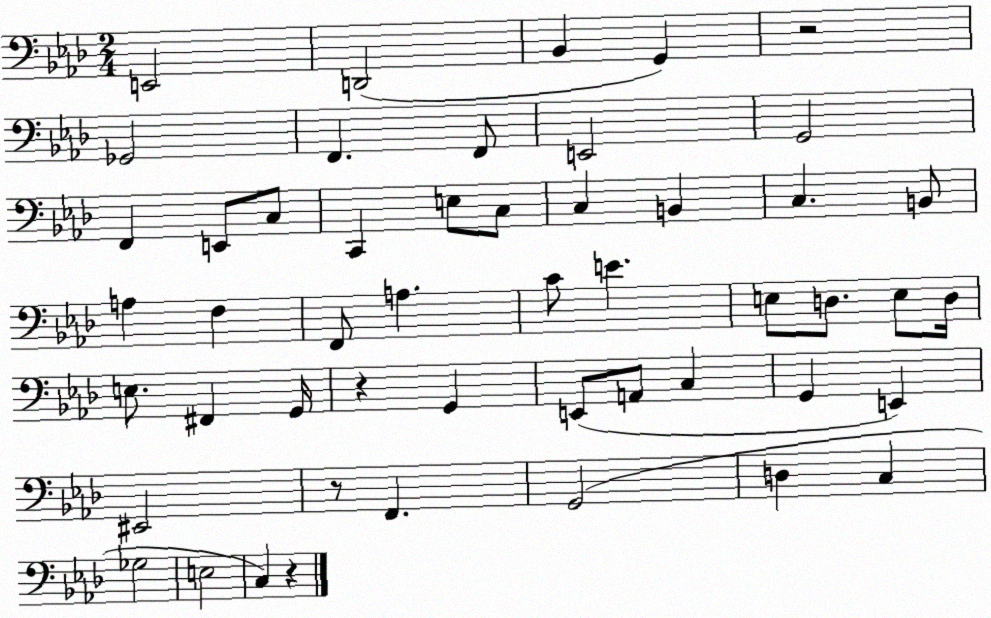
X:1
T:
M:2/4
L:1/8
K:Ab clef=bass
=E,,4 | (=D,,4 | B,,2 G,,2) | z4 |
_G,,4 | F,,3 F,, | =E,,4 | G,,4 |
F,,2 =E,, C, | C,,2 =E, C, | C,2 =B,,2 | C,3 =B,, |
=A,2 F,2 | F,, =A,3 | C =E3 | =E, =D,3/2 =E, =D,/2 |
=E,3/2 ^F,,2 G,,/2 | z2 G,,2 | (=E,, =A,, C,2 | G,,2 =E,,2) |
^E,,4 | z F,,3 | (G,,4 | =D,2 C,2 |
_G,4 | =E,4 | C,2) z2 |]